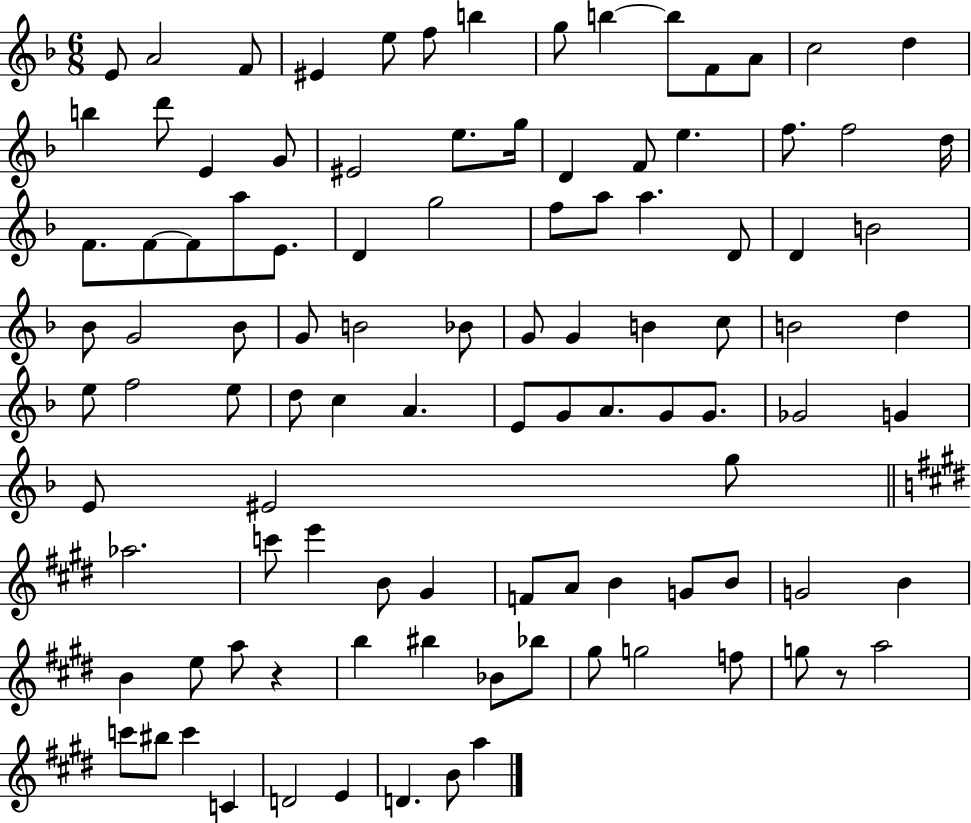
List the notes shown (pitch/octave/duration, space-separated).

E4/e A4/h F4/e E#4/q E5/e F5/e B5/q G5/e B5/q B5/e F4/e A4/e C5/h D5/q B5/q D6/e E4/q G4/e E#4/h E5/e. G5/s D4/q F4/e E5/q. F5/e. F5/h D5/s F4/e. F4/e F4/e A5/e E4/e. D4/q G5/h F5/e A5/e A5/q. D4/e D4/q B4/h Bb4/e G4/h Bb4/e G4/e B4/h Bb4/e G4/e G4/q B4/q C5/e B4/h D5/q E5/e F5/h E5/e D5/e C5/q A4/q. E4/e G4/e A4/e. G4/e G4/e. Gb4/h G4/q E4/e E#4/h G5/e Ab5/h. C6/e E6/q B4/e G#4/q F4/e A4/e B4/q G4/e B4/e G4/h B4/q B4/q E5/e A5/e R/q B5/q B#5/q Bb4/e Bb5/e G#5/e G5/h F5/e G5/e R/e A5/h C6/e B#5/e C6/q C4/q D4/h E4/q D4/q. B4/e A5/q